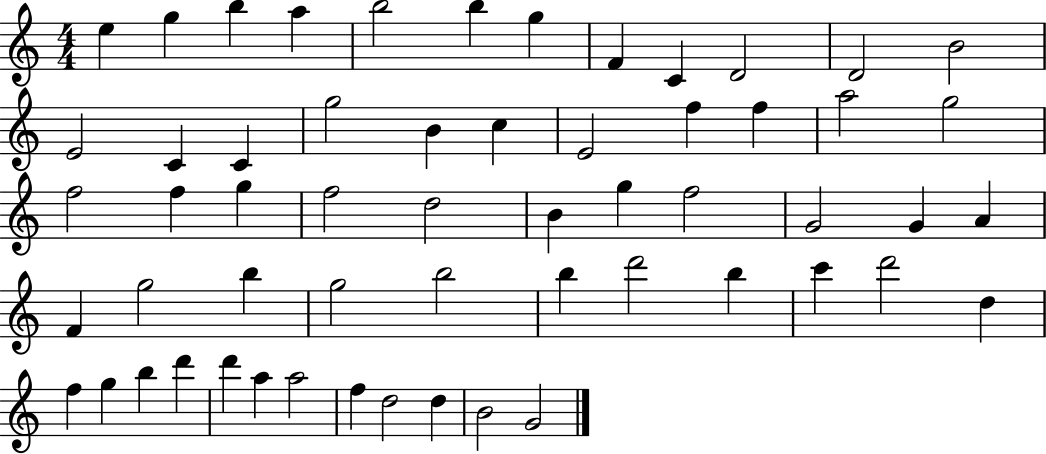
E5/q G5/q B5/q A5/q B5/h B5/q G5/q F4/q C4/q D4/h D4/h B4/h E4/h C4/q C4/q G5/h B4/q C5/q E4/h F5/q F5/q A5/h G5/h F5/h F5/q G5/q F5/h D5/h B4/q G5/q F5/h G4/h G4/q A4/q F4/q G5/h B5/q G5/h B5/h B5/q D6/h B5/q C6/q D6/h D5/q F5/q G5/q B5/q D6/q D6/q A5/q A5/h F5/q D5/h D5/q B4/h G4/h